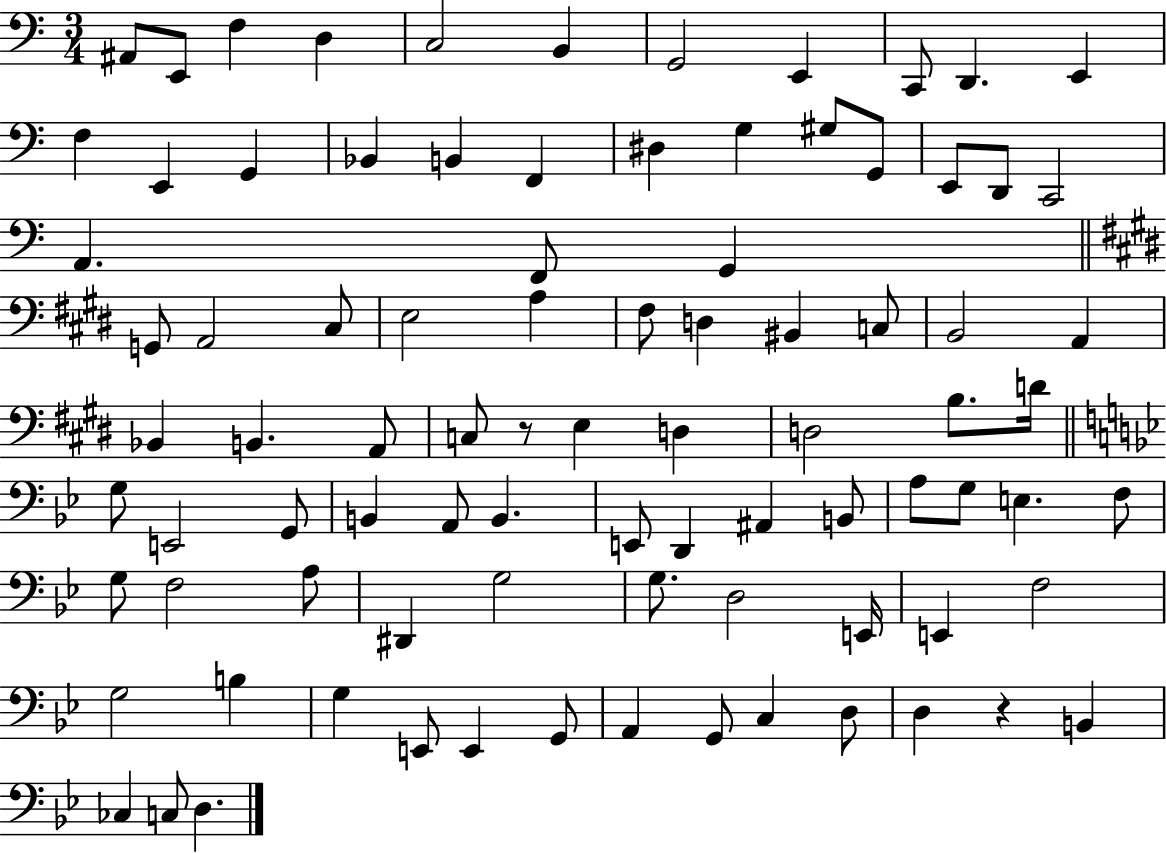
A#2/e E2/e F3/q D3/q C3/h B2/q G2/h E2/q C2/e D2/q. E2/q F3/q E2/q G2/q Bb2/q B2/q F2/q D#3/q G3/q G#3/e G2/e E2/e D2/e C2/h A2/q. F2/e G2/q G2/e A2/h C#3/e E3/h A3/q F#3/e D3/q B#2/q C3/e B2/h A2/q Bb2/q B2/q. A2/e C3/e R/e E3/q D3/q D3/h B3/e. D4/s G3/e E2/h G2/e B2/q A2/e B2/q. E2/e D2/q A#2/q B2/e A3/e G3/e E3/q. F3/e G3/e F3/h A3/e D#2/q G3/h G3/e. D3/h E2/s E2/q F3/h G3/h B3/q G3/q E2/e E2/q G2/e A2/q G2/e C3/q D3/e D3/q R/q B2/q Cb3/q C3/e D3/q.